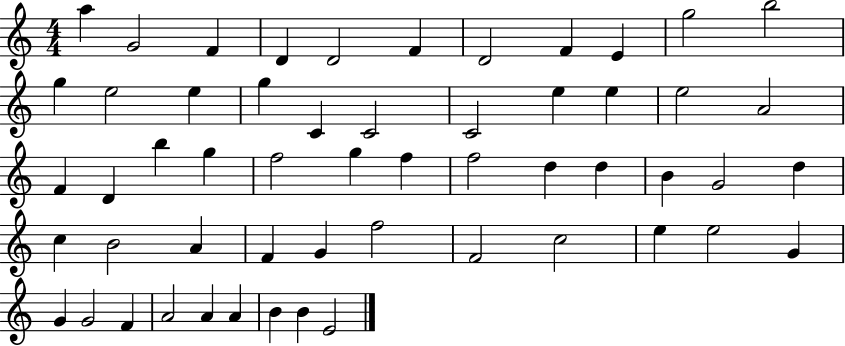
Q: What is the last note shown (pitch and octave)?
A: E4